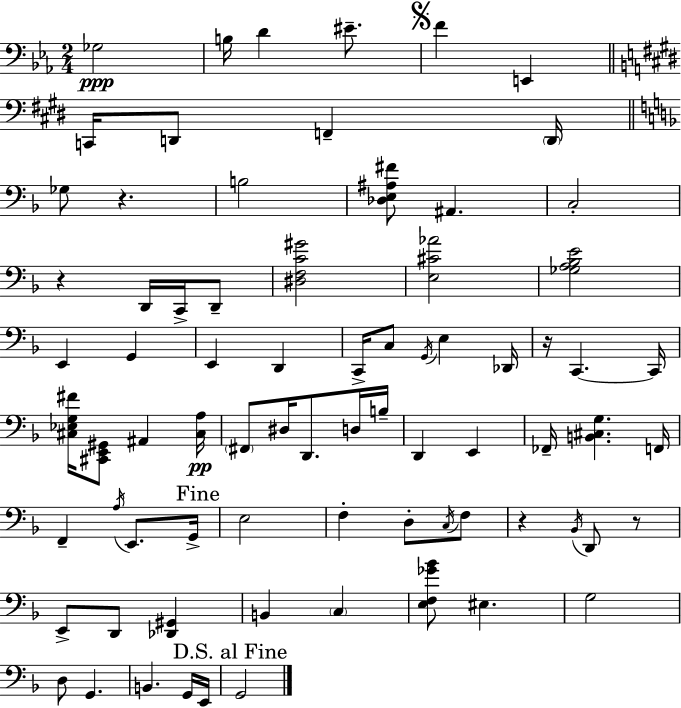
Gb3/h B3/s D4/q E#4/e. F4/q E2/q C2/s D2/e F2/q D2/s Gb3/e R/q. B3/h [Db3,E3,A#3,F#4]/e A#2/q. C3/h R/q D2/s C2/s D2/e [D#3,F3,C4,G#4]/h [E3,C#4,Ab4]/h [Gb3,A3,Bb3,E4]/h E2/q G2/q E2/q D2/q C2/s C3/e {G2/s} E3/q Db2/s R/s C2/q. C2/s [C#3,Eb3,G3,F#4]/s [C#2,E2,G#2]/e A#2/q [C#3,A3]/s F#2/e D#3/s D2/e. D3/s B3/s D2/q E2/q Fb2/s [B2,C#3,G3]/q. F2/s F2/q {A3/s} E2/e. G2/s E3/h F3/q D3/e {C3/s} F3/e R/q {Bb2/s} D2/e R/e E2/e D2/e [Db2,G#2]/q B2/q C3/q [E3,F3,Gb4,Bb4]/e E#3/q. G3/h D3/e G2/q. B2/q. G2/s E2/s G2/h